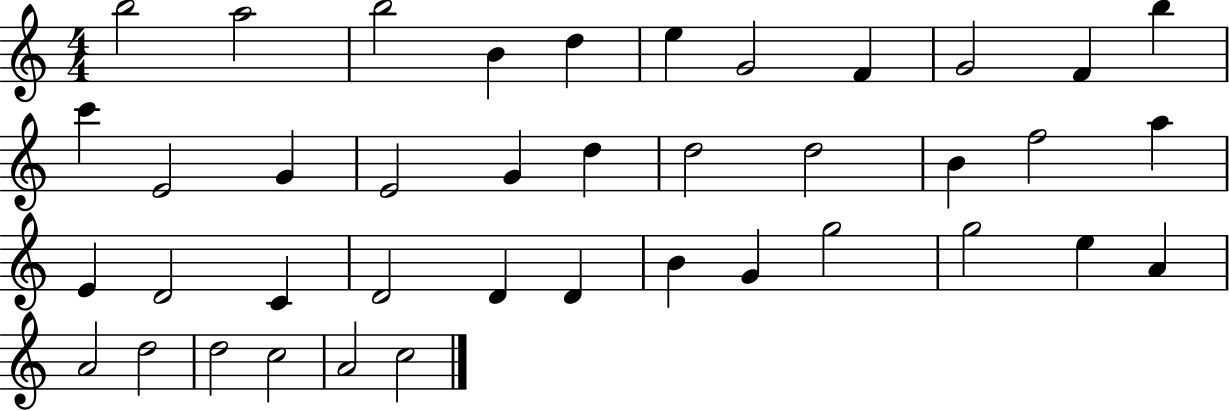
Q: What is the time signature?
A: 4/4